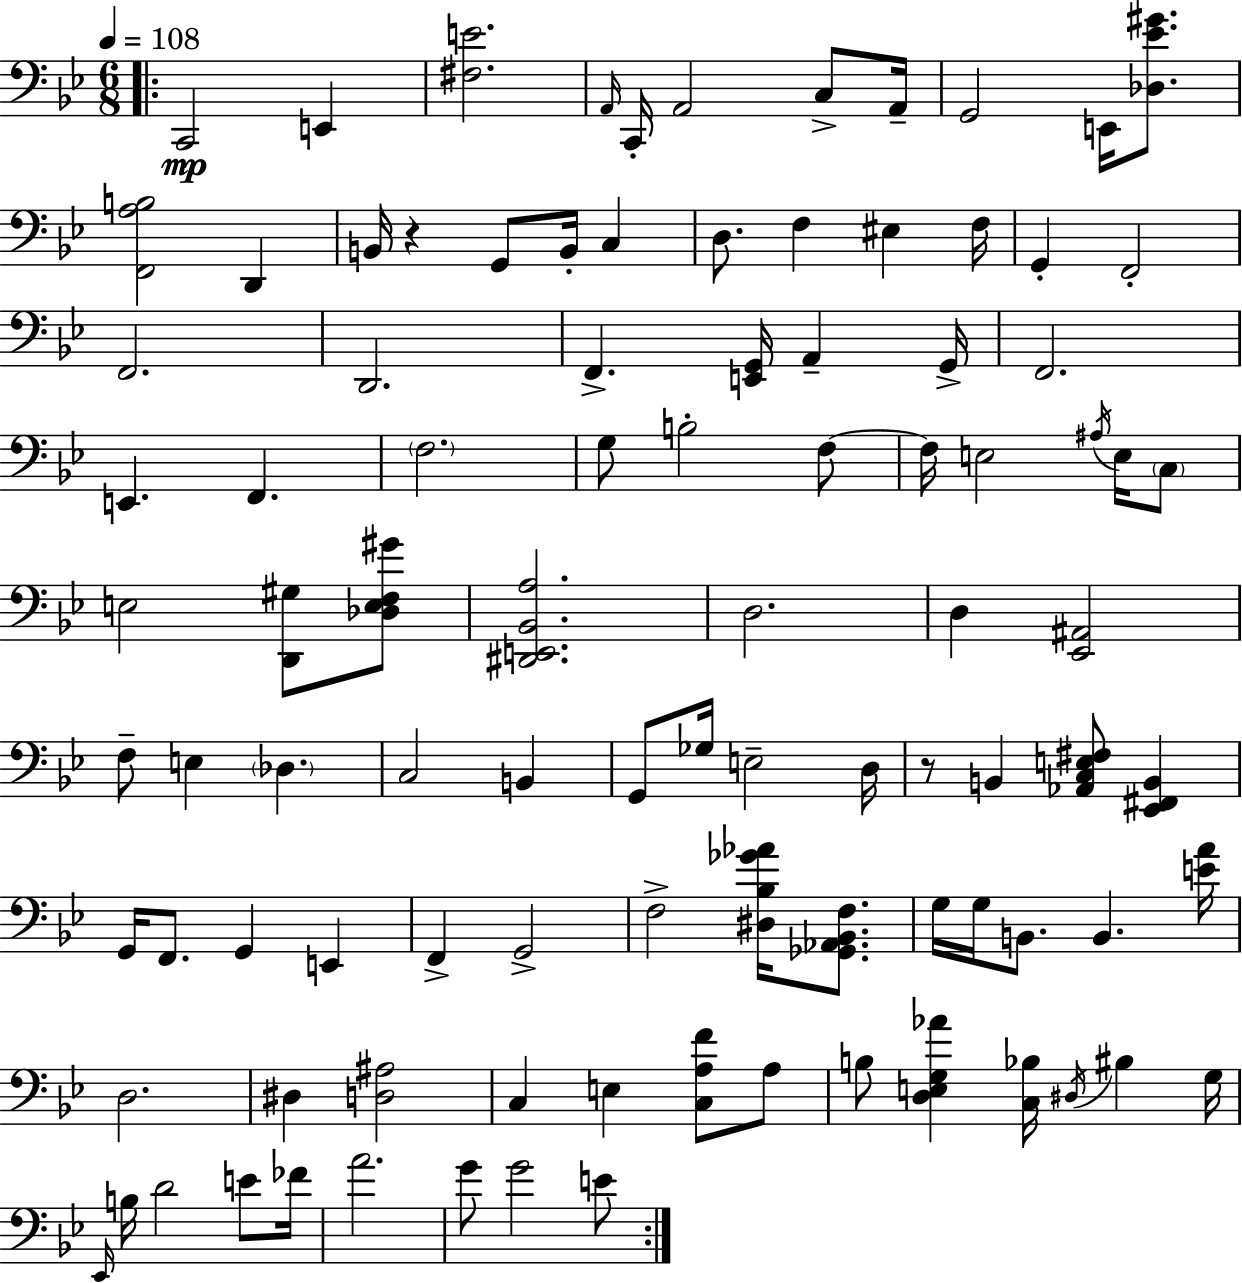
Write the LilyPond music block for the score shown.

{
  \clef bass
  \numericTimeSignature
  \time 6/8
  \key g \minor
  \tempo 4 = 108
  \repeat volta 2 { \bar ".|:" c,2\mp e,4 | <fis e'>2. | \grace { a,16 } c,16-. a,2 c8-> a,16-- | g,2 e,16 <des ees' gis'>8. | \break <f, a b>2 d,4 | b,16 r4 g,8 b,16-. c4 | d8. f4 eis4 f16 | g,4-. f,2-. | \break f,2. | d,2. | f,4.-> <e, g,>16 a,4-- g,16-> | f,2. | \break e,4. f,4. | \parenthesize f2. | g8 b2-. f8~ | f16 e2 \acciaccatura { ais16 } e16 \parenthesize c8 | \break e2 <d, gis>8 <des e f gis'>8 | <dis, e, bes, a>2. | d2. | d4 <ees, ais,>2 | \break f8-- e4 \parenthesize des4. | c2 b,4 | g,8 ges16 e2-- d16 | r8 b,4 <aes, c e fis>8 <ees, fis, b,>4 | \break g,16 f,8. g,4 e,4 | f,4-> g,2-> | f2-> <dis bes ges' aes'>16 <ges, aes, bes, f>8. | g16 g16 b,8. b,4. <e' a'>16 | \break d2. | dis4 <d ais>2 | c4 e4 <c a f'>8 a8 | b8 <d e g aes'>4 <c bes>16 \acciaccatura { dis16 } bis4 g16 | \break \grace { ees,16 } b16 d'2 e'8 fes'16 | a'2. | g'8 g'2 e'8 | }
}